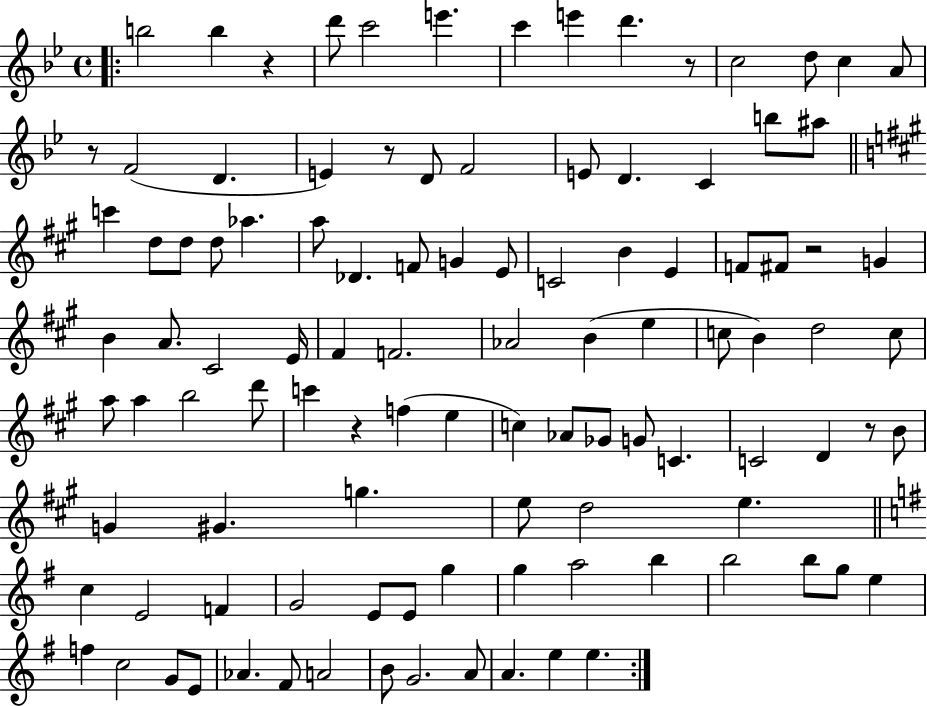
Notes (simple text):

B5/h B5/q R/q D6/e C6/h E6/q. C6/q E6/q D6/q. R/e C5/h D5/e C5/q A4/e R/e F4/h D4/q. E4/q R/e D4/e F4/h E4/e D4/q. C4/q B5/e A#5/e C6/q D5/e D5/e D5/e Ab5/q. A5/e Db4/q. F4/e G4/q E4/e C4/h B4/q E4/q F4/e F#4/e R/h G4/q B4/q A4/e. C#4/h E4/s F#4/q F4/h. Ab4/h B4/q E5/q C5/e B4/q D5/h C5/e A5/e A5/q B5/h D6/e C6/q R/q F5/q E5/q C5/q Ab4/e Gb4/e G4/e C4/q. C4/h D4/q R/e B4/e G4/q G#4/q. G5/q. E5/e D5/h E5/q. C5/q E4/h F4/q G4/h E4/e E4/e G5/q G5/q A5/h B5/q B5/h B5/e G5/e E5/q F5/q C5/h G4/e E4/e Ab4/q. F#4/e A4/h B4/e G4/h. A4/e A4/q. E5/q E5/q.